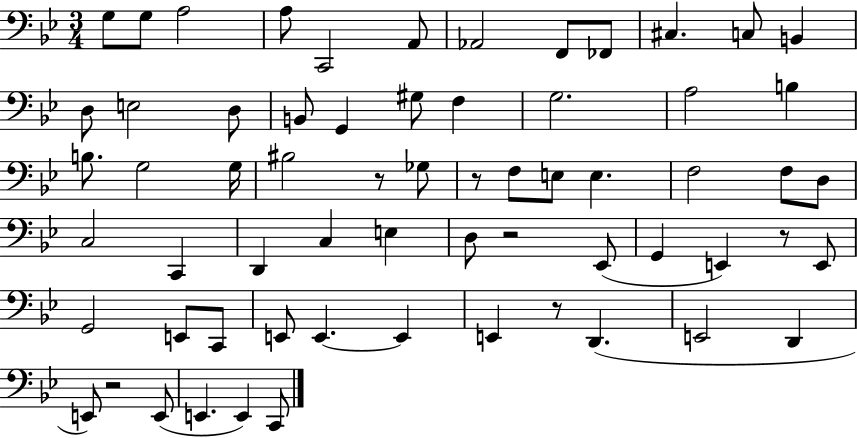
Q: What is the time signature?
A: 3/4